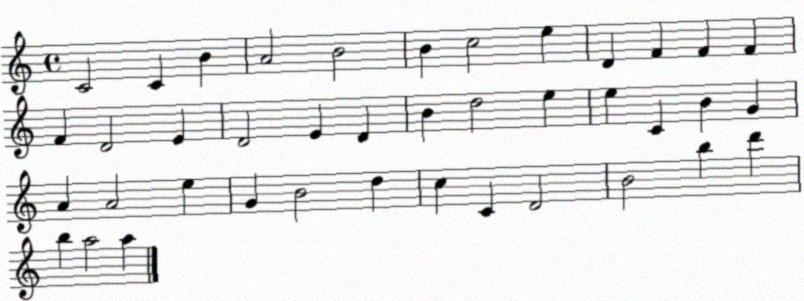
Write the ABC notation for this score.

X:1
T:
M:C
L:1/8
K:C
C4 C2 B2 | A4 B4 | B2 c4 e2 | D2 F2 F2 F2 |
F2 D4 E2 | D4 E2 D2 | B2 d4 e2 | e2 C2 B2 G2 |
A2 A4 e2 | G2 B4 d2 | c2 C2 D4 | B4 b2 d'2 |
b2 a4 a2 |]